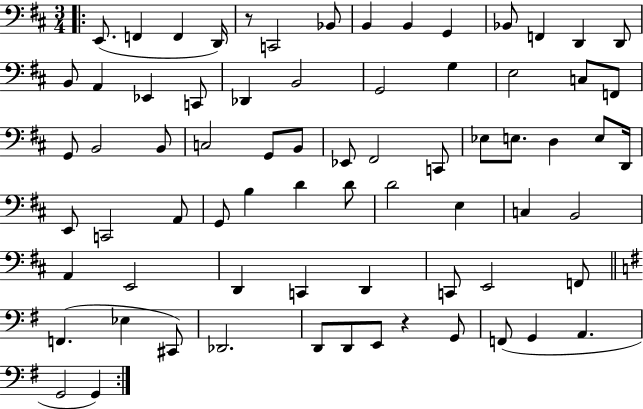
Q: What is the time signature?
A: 3/4